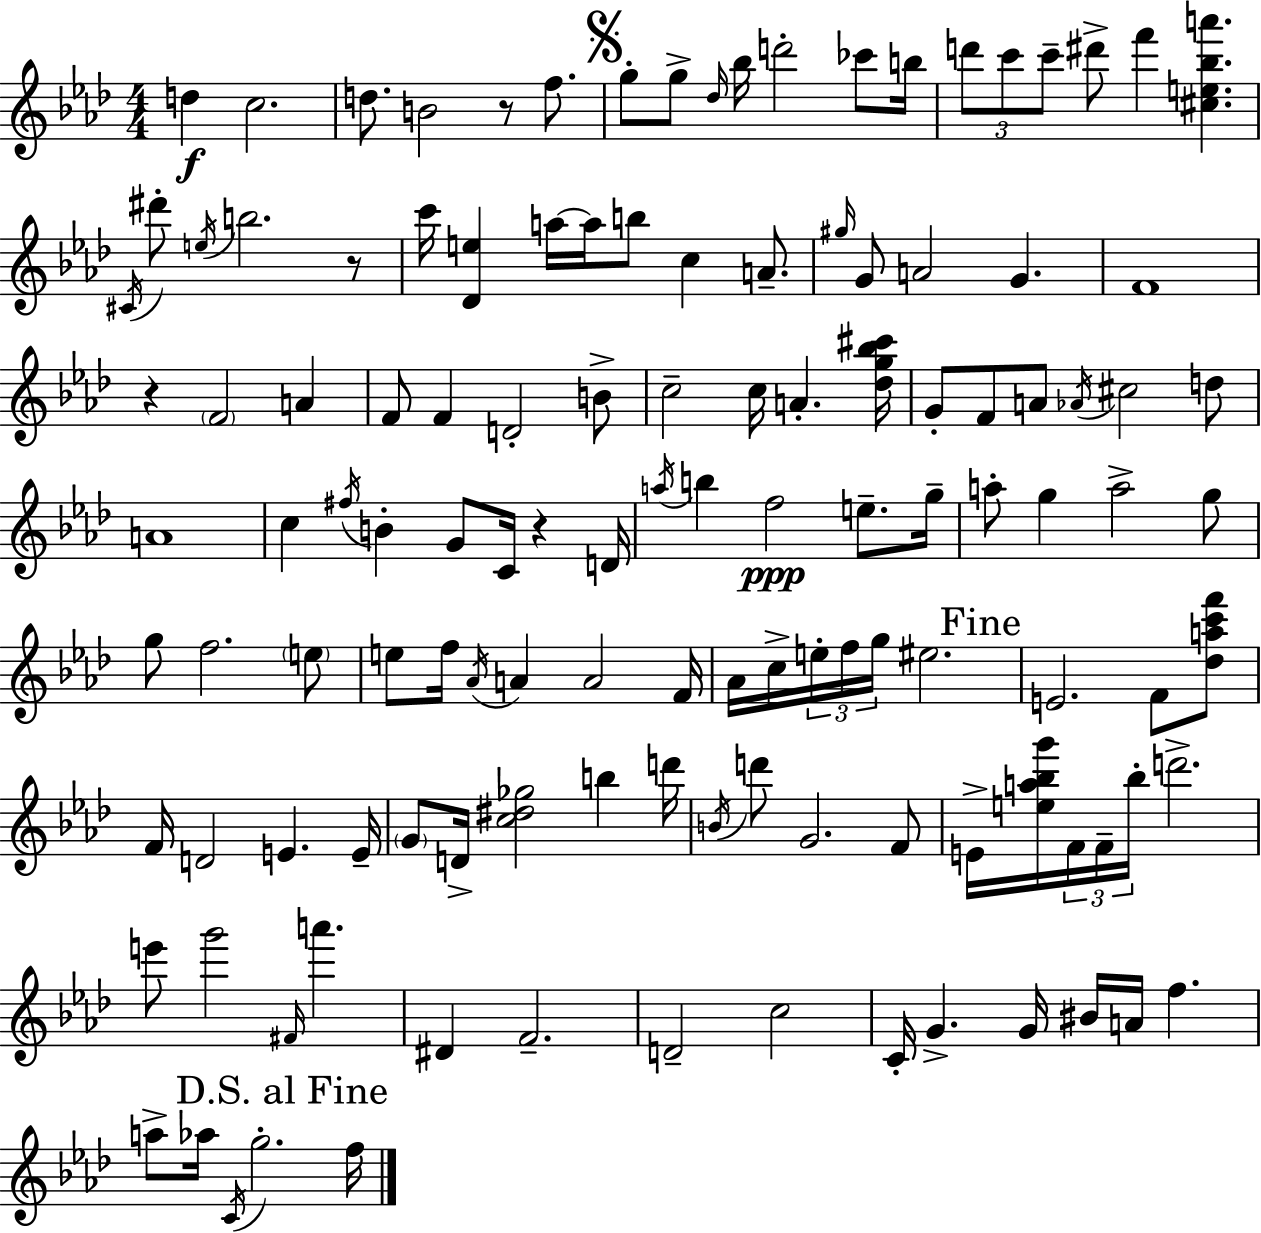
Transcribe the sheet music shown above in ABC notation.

X:1
T:
M:4/4
L:1/8
K:Fm
!f!=d2 c6 | =d3/2 =B4 z f3/2 !segno!| .g !accent!g {d/2} b/2 .=d'4 _c' =b/2 | (3=d' c' !tenuto!c' !accent!^d' f'2 [^c=eb=a']3 |
{/^C/2} .^d' {/=e/2} =b6 z | c'/2 [D=e]2 =a/2- =a/2 =b c2 !tenuto!=A3/2 | {^g/2} =G =A4 =G3 | F8 |
z2 F4 =A2 | F F2 .=D4 !accent!=B | !tenuto!c4 c/2 .=A3 [dgb^c']/2 | .G F =A {/_A/2} ^c4 =d |
=A8 | c2 {/^f/2} .=B2 G C/2 z2 =D/2 | {/=a/2} =b2 !ppp!f4 !tenuto!=e3/2 !tenuto!g/2 | .=a g2 !accent!=a4 g |
g f6 =e | =e f/2 {/A/2} =A2 =A4 F/2 | A/2 !accent!c/2 (3.=e/2 f/2 g/2 ^e6 "^Fine"| =E6 F [d=ac'f'] |
F/2 =D4 =E3 !tenuto!=E/2 | G !accent!=D/2 [c^d_g]4 =b2 =d'/2 | {/=B/2} =d' G6 F | !accent!=E/2 [=e=abg']/2 (3F/2 !tenuto!F/2 .b/2 !accent!=d'6 |
=e' g'4 {^F/2} =a'3 | ^D2 !tenuto!F6 | !tenuto!=D4 c4 | .C/2 !accent!G3 G/2 ^B/2 =A/2 f3 |
!accent!=a _a/2 {/C/2} .g6 f/2 "^D.S. al Fine"|]